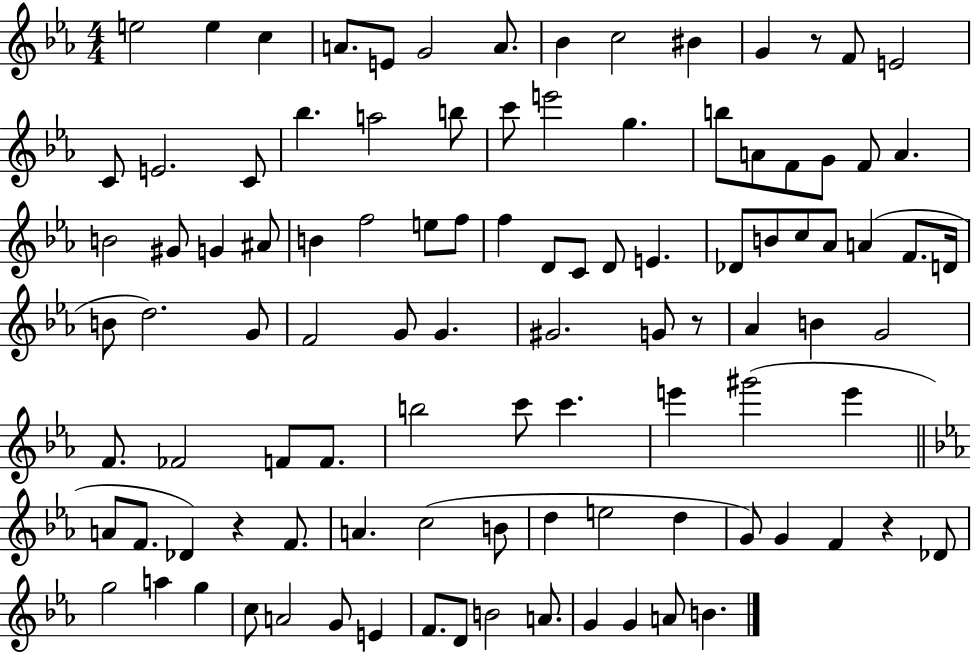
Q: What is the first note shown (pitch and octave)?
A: E5